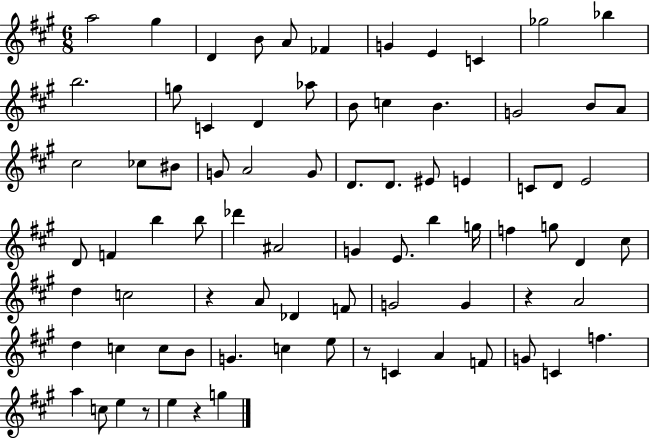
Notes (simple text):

A5/h G#5/q D4/q B4/e A4/e Fb4/q G4/q E4/q C4/q Gb5/h Bb5/q B5/h. G5/e C4/q D4/q Ab5/e B4/e C5/q B4/q. G4/h B4/e A4/e C#5/h Cb5/e B#4/e G4/e A4/h G4/e D4/e. D4/e. E#4/e E4/q C4/e D4/e E4/h D4/e F4/q B5/q B5/e Db6/q A#4/h G4/q E4/e. B5/q G5/s F5/q G5/e D4/q C#5/e D5/q C5/h R/q A4/e Db4/q F4/e G4/h G4/q R/q A4/h D5/q C5/q C5/e B4/e G4/q. C5/q E5/e R/e C4/q A4/q F4/e G4/e C4/q F5/q. A5/q C5/e E5/q R/e E5/q R/q G5/q